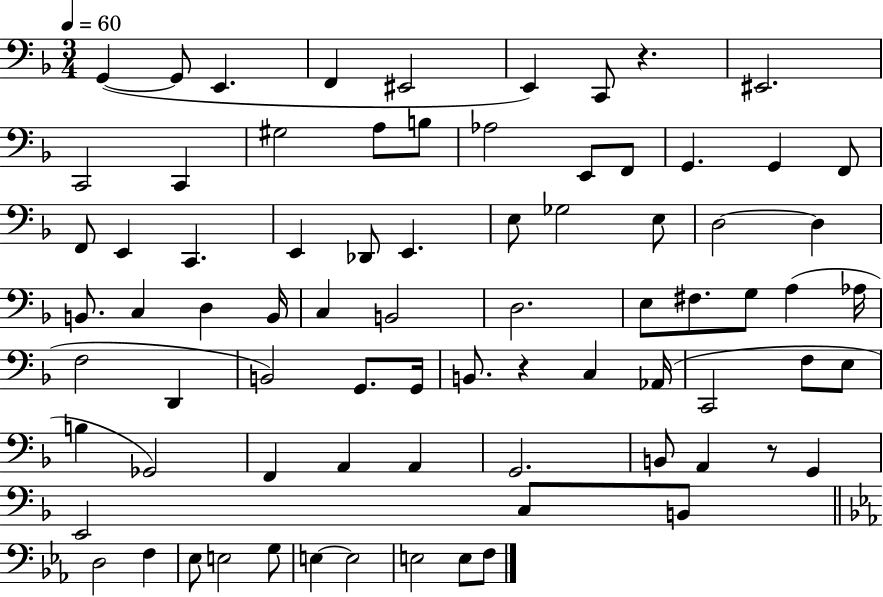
G2/q G2/e E2/q. F2/q E#2/h E2/q C2/e R/q. E#2/h. C2/h C2/q G#3/h A3/e B3/e Ab3/h E2/e F2/e G2/q. G2/q F2/e F2/e E2/q C2/q. E2/q Db2/e E2/q. E3/e Gb3/h E3/e D3/h D3/q B2/e. C3/q D3/q B2/s C3/q B2/h D3/h. E3/e F#3/e. G3/e A3/q Ab3/s F3/h D2/q B2/h G2/e. G2/s B2/e. R/q C3/q Ab2/s C2/h F3/e E3/e B3/q Gb2/h F2/q A2/q A2/q G2/h. B2/e A2/q R/e G2/q E2/h C3/e B2/e D3/h F3/q Eb3/e E3/h G3/e E3/q E3/h E3/h E3/e F3/e